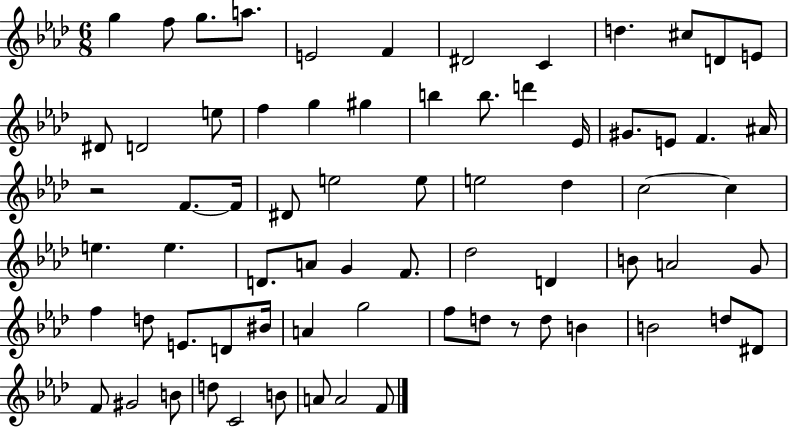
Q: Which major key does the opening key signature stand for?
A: Ab major